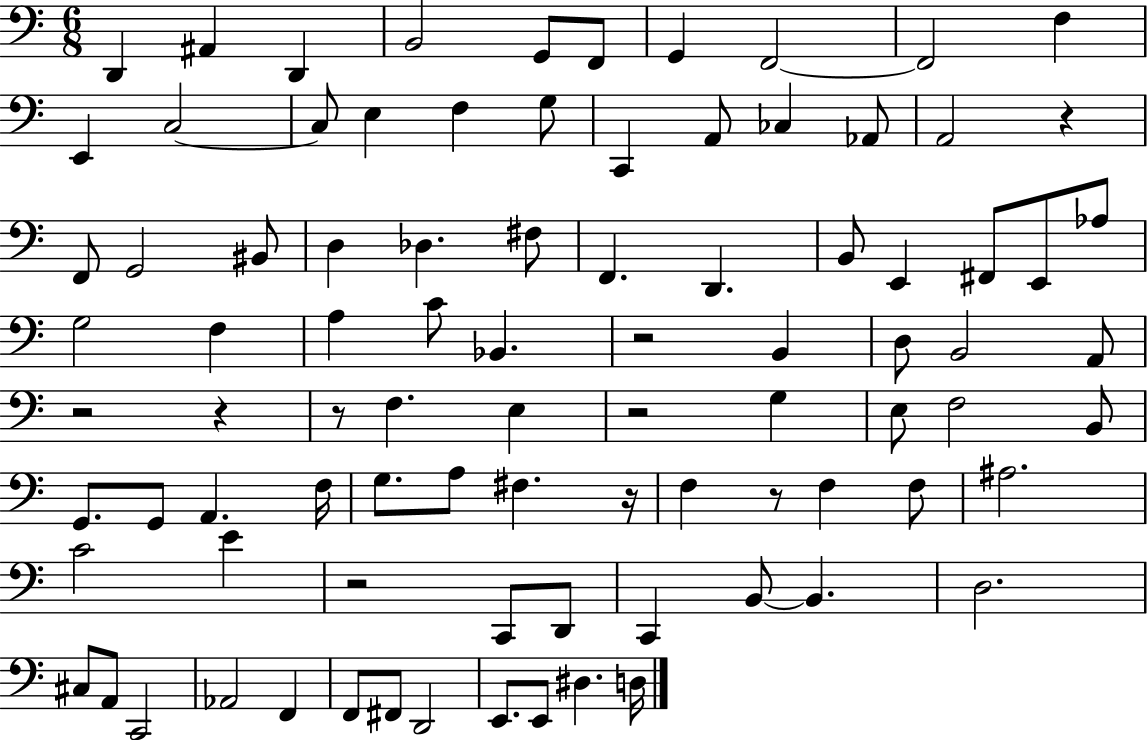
D2/q A#2/q D2/q B2/h G2/e F2/e G2/q F2/h F2/h F3/q E2/q C3/h C3/e E3/q F3/q G3/e C2/q A2/e Cb3/q Ab2/e A2/h R/q F2/e G2/h B#2/e D3/q Db3/q. F#3/e F2/q. D2/q. B2/e E2/q F#2/e E2/e Ab3/e G3/h F3/q A3/q C4/e Bb2/q. R/h B2/q D3/e B2/h A2/e R/h R/q R/e F3/q. E3/q R/h G3/q E3/e F3/h B2/e G2/e. G2/e A2/q. F3/s G3/e. A3/e F#3/q. R/s F3/q R/e F3/q F3/e A#3/h. C4/h E4/q R/h C2/e D2/e C2/q B2/e B2/q. D3/h. C#3/e A2/e C2/h Ab2/h F2/q F2/e F#2/e D2/h E2/e. E2/e D#3/q. D3/s